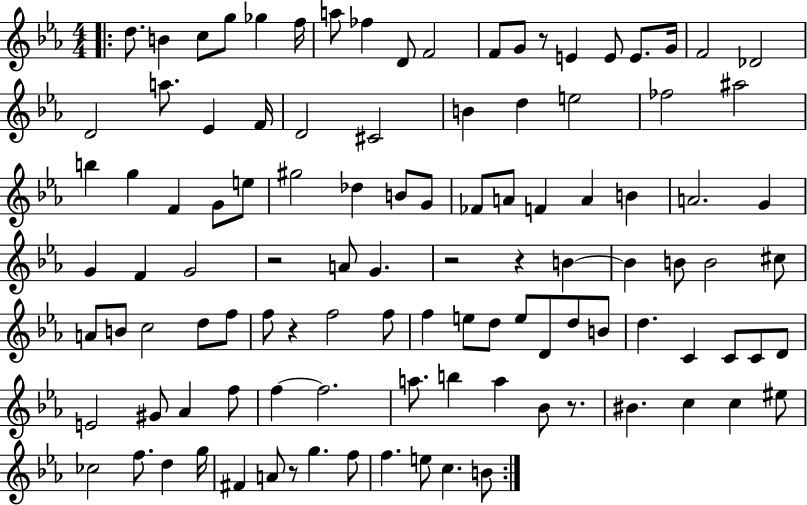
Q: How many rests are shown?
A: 7